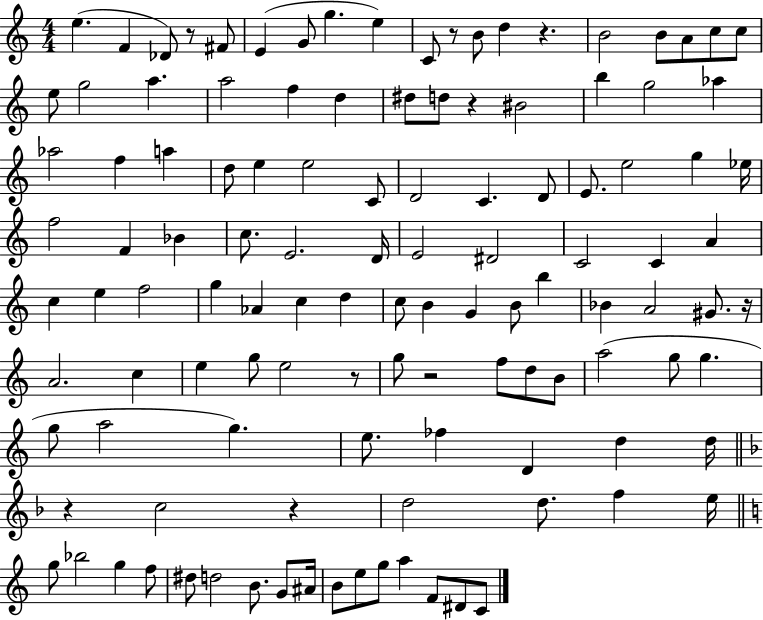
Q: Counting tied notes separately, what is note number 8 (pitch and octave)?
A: E5